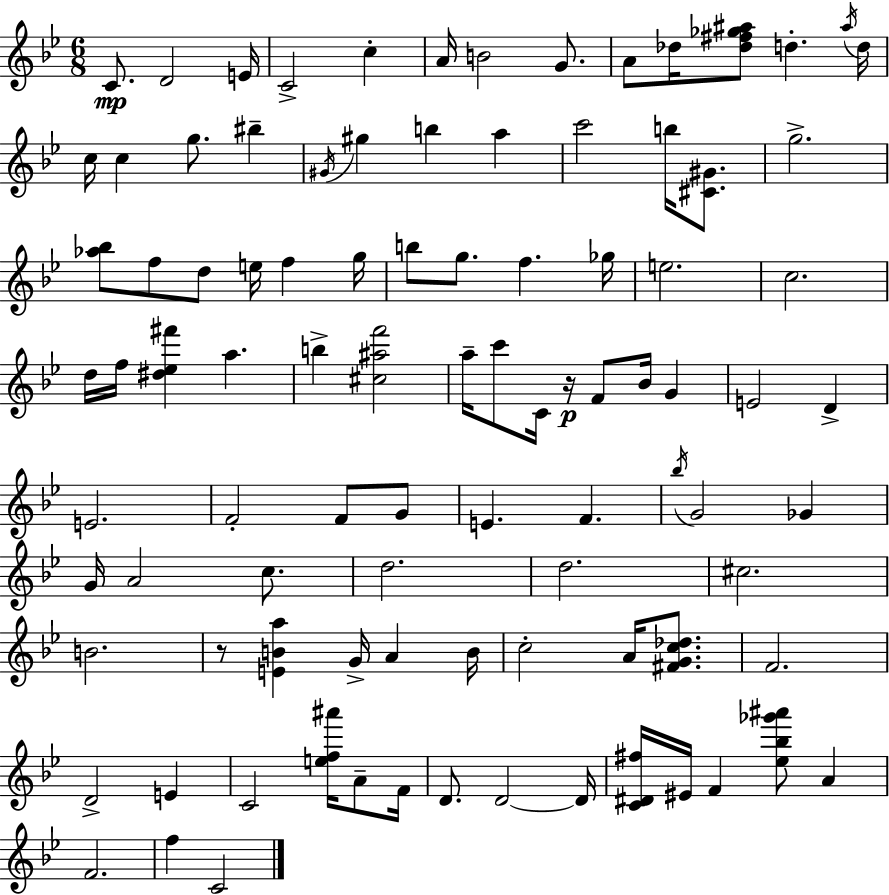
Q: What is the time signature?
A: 6/8